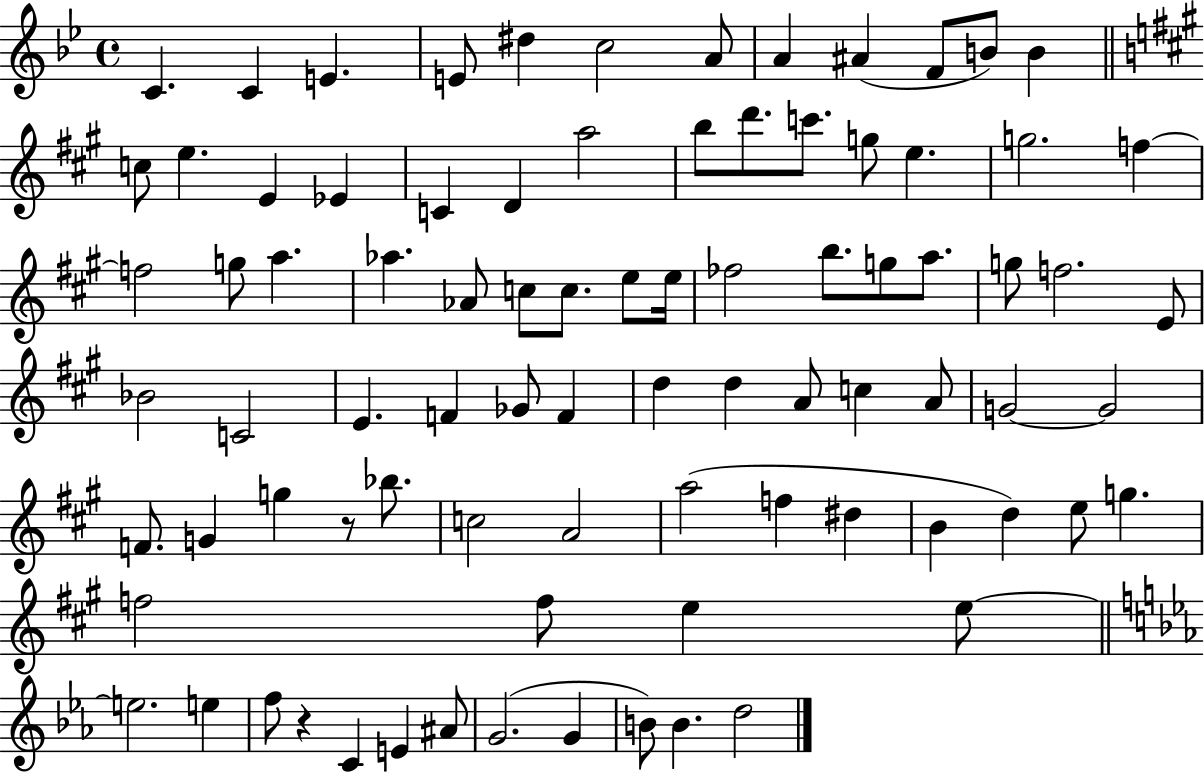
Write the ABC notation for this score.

X:1
T:
M:C
L:1/8
K:Bb
C3 C2 =E3 | =E ^d2 c4 A | A2 (^A2 F =B) =B2 ||
K:A
=c e3 E2 _E2 | =C2 D2 a4 | b d'3/2 =c'3/2 =g e3 | =g6 =f2- |
=f4 =g a3 | _a3 _A =c =c3/2 e e/2 | _f4 b3/2 =g a3/2 | =g =f6 E |
_B4 =C4 | E3 =F2 _G =F2 | d2 d2 A =c2 A | =G4- =G4 |
=F3/2 =G2 =g2 z _b3/2 | =c4 A4 | (a4 =f2 ^d2 | B2 d2) e =g3 |
=f4 =f e2 e- ||
K:Cm
=e6 =e2 | f z2 C2 =E2 ^A | (G6 G2 | =B) =B3 d4 |]